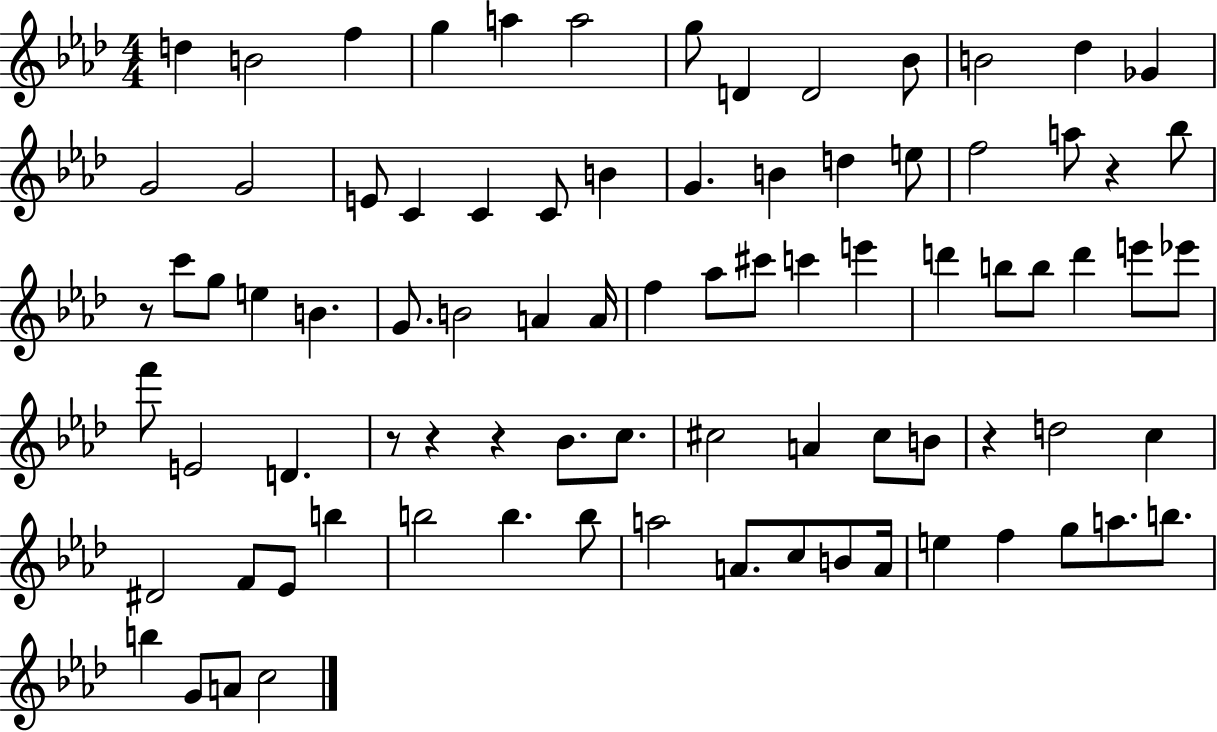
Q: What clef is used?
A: treble